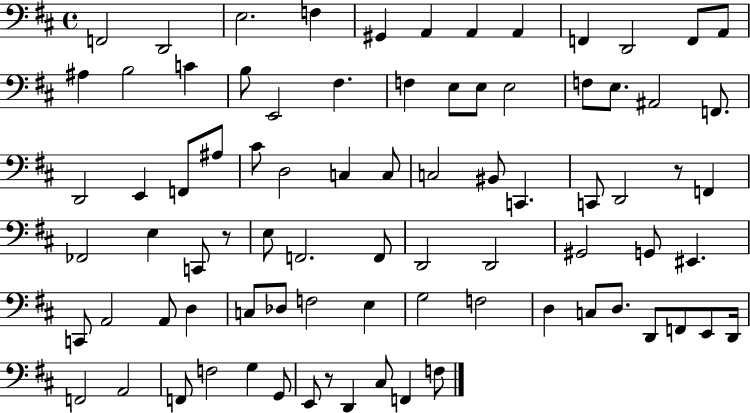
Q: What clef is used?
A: bass